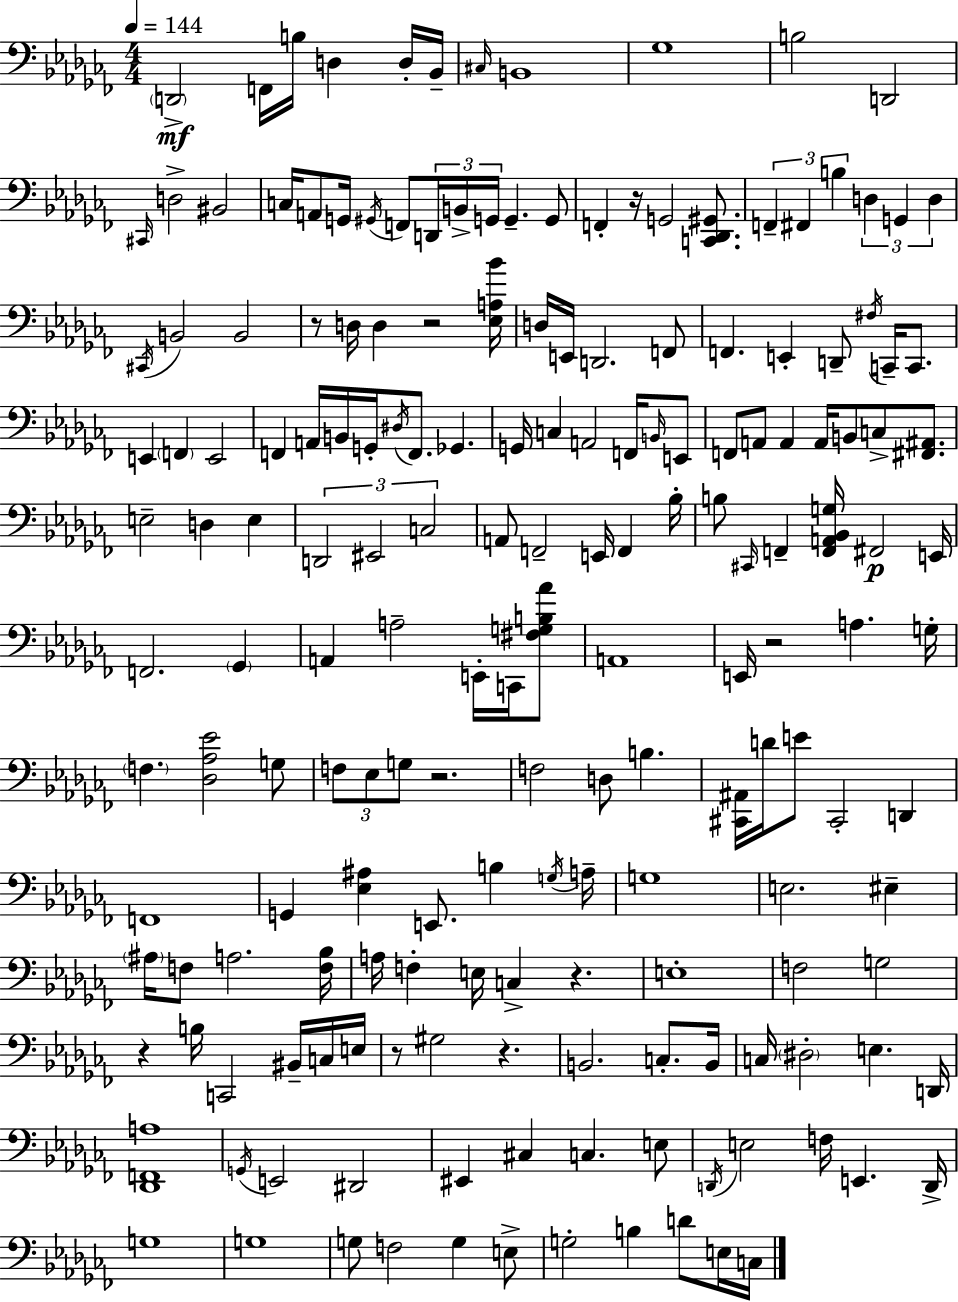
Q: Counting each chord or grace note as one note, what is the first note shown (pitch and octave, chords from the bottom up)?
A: D2